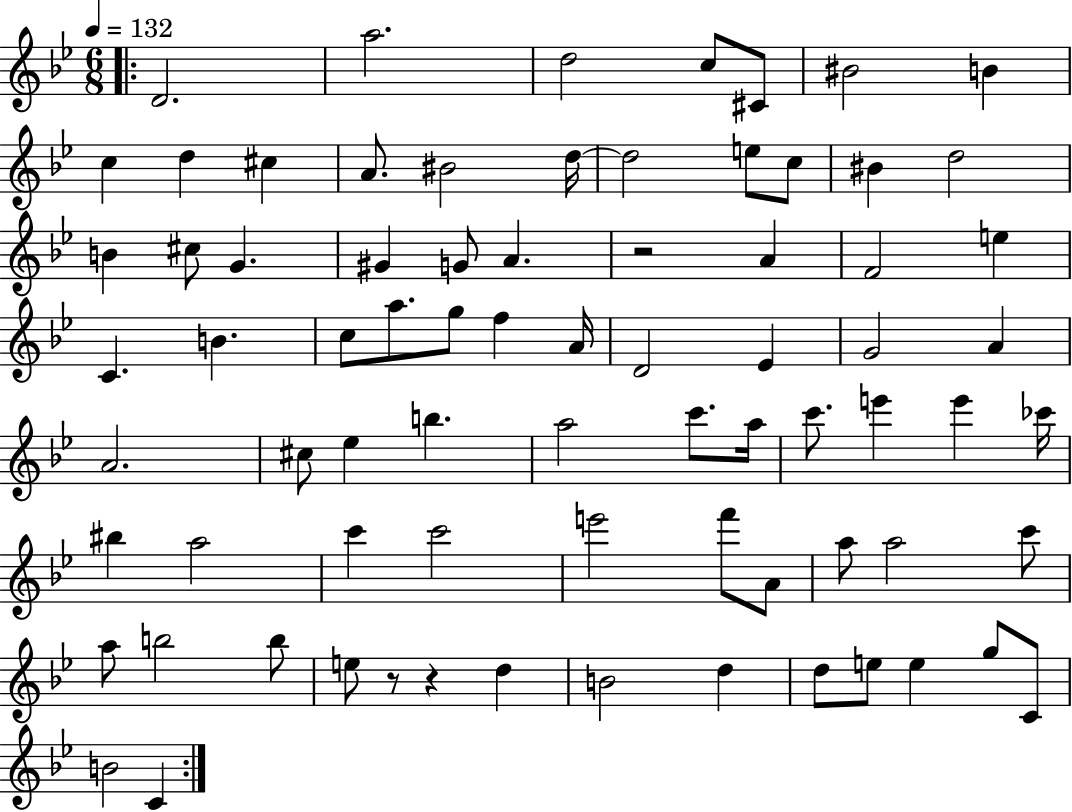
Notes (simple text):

D4/h. A5/h. D5/h C5/e C#4/e B#4/h B4/q C5/q D5/q C#5/q A4/e. B#4/h D5/s D5/h E5/e C5/e B#4/q D5/h B4/q C#5/e G4/q. G#4/q G4/e A4/q. R/h A4/q F4/h E5/q C4/q. B4/q. C5/e A5/e. G5/e F5/q A4/s D4/h Eb4/q G4/h A4/q A4/h. C#5/e Eb5/q B5/q. A5/h C6/e. A5/s C6/e. E6/q E6/q Cb6/s B#5/q A5/h C6/q C6/h E6/h F6/e A4/e A5/e A5/h C6/e A5/e B5/h B5/e E5/e R/e R/q D5/q B4/h D5/q D5/e E5/e E5/q G5/e C4/e B4/h C4/q